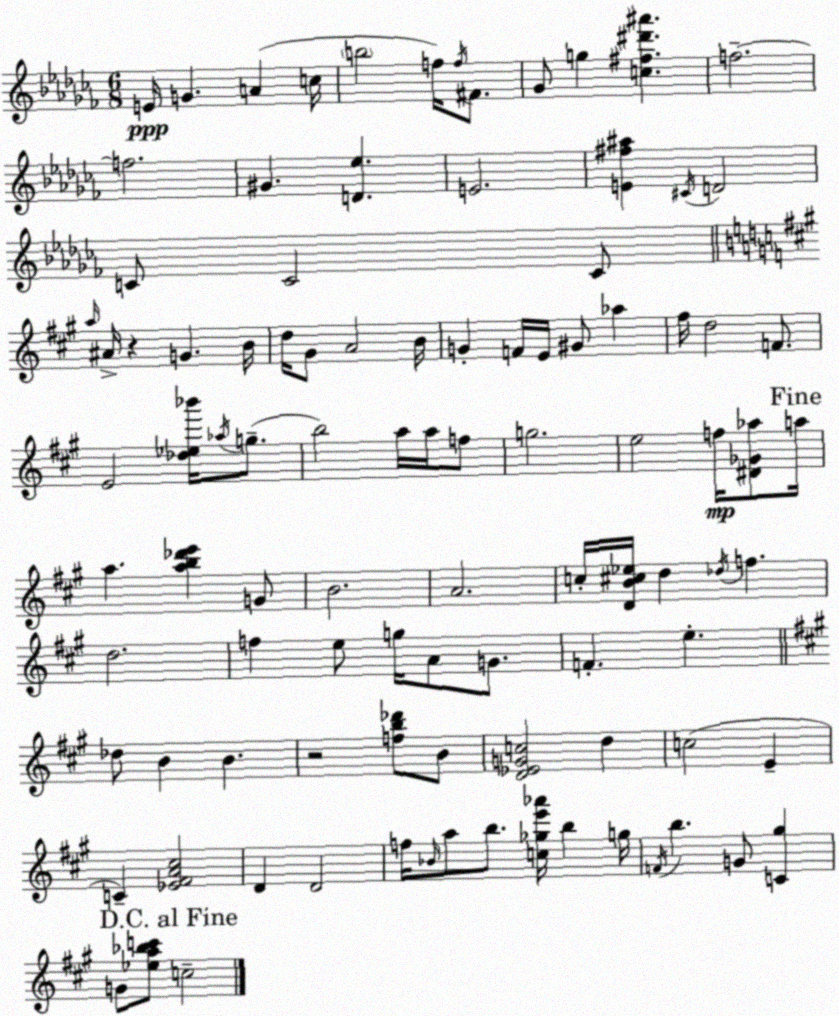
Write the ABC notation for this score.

X:1
T:
M:6/8
L:1/8
K:Abm
!ppp!=E/2 =G3 (=A2 =c/2 | =b4 =f/2) {/=f/2} ^F3/2 | G =g2 [=c^f^d'^a']3 | !tenuto!=f6- |
=f6 | ^G3 [=De]3 | =E6 | [=E^f^a]2 {/^C/2} =D4 |
=C =C4 =C ||
K:A
{a/2} !accent!^A/2 z2 =G3 B/2 | d/2 G A4 B/2 | .=G2 =F/2 E/2 ^G _a2 | f/2 d4 =F3/2 |
E4 [_d_e_b']/2 {/_a/2} (!tenuto!=g3/2 | b4) a/2 a/2 =f | =g6 | e4 !mp!=f/2 [^D_G_a] =a/2 "^Fine"|
a3 [ab_d'e']2 =G | B6 | A6 | .=c/2 [DB^c_e]/2 d2 {/_d/2} =f3 |
d6 | =f2 e =g/2 A =G3/2 | .=F3 .e3 ||
K:A
_d B2 B3 | z4 [=fb_d'] B | [D_E=G=c]4 d2 | (=c4 !tenuto!E2 |
!tenuto!=C2) [_EFA^c]4 | D2 D4 | =f/2 {_B/2} a =b3/2 [=c_ge'_a']/2 =b2 =g/2 | {/=F/2} b3 =G [=C^g]2 |
=G [_ea_b=c'] !tenuto!=c4 "^D.C. al Fine"|]